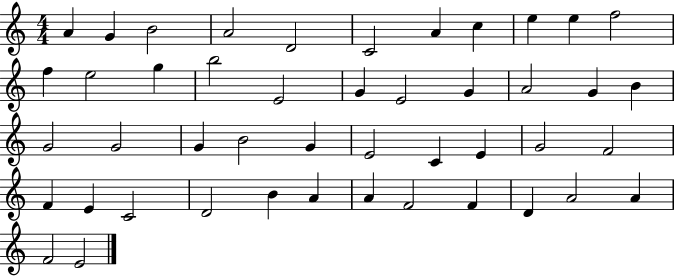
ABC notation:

X:1
T:
M:4/4
L:1/8
K:C
A2 G2 B4 | A4 D4 | C4 A2 c2 | e2 e2 f4 |
f2 e4 g2 | b4 E4 | G2 E4 G2 | A4 G2 B2 |
G4 G4 | G2 B4 G2 | E4 C2 E2 | G4 F4 |
F2 E2 C4 | D4 B2 A2 | A2 F4 F2 | D2 A4 A2 |
F4 E4 |]